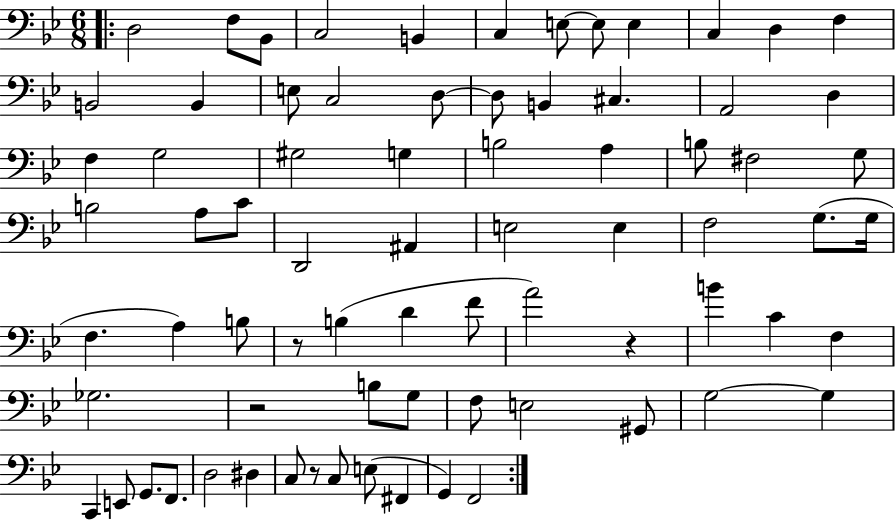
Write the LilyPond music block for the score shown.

{
  \clef bass
  \numericTimeSignature
  \time 6/8
  \key bes \major
  \repeat volta 2 { \bar ".|:" d2 f8 bes,8 | c2 b,4 | c4 e8~ e8 e4 | c4 d4 f4 | \break b,2 b,4 | e8 c2 d8~ | d8 b,4 cis4. | a,2 d4 | \break f4 g2 | gis2 g4 | b2 a4 | b8 fis2 g8 | \break b2 a8 c'8 | d,2 ais,4 | e2 e4 | f2 g8.( g16 | \break f4. a4) b8 | r8 b4( d'4 f'8 | a'2) r4 | b'4 c'4 f4 | \break ges2. | r2 b8 g8 | f8 e2 gis,8 | g2~ g4 | \break c,4 e,8 g,8. f,8. | d2 dis4 | c8 r8 c8 e8( fis,4 | g,4) f,2 | \break }
}